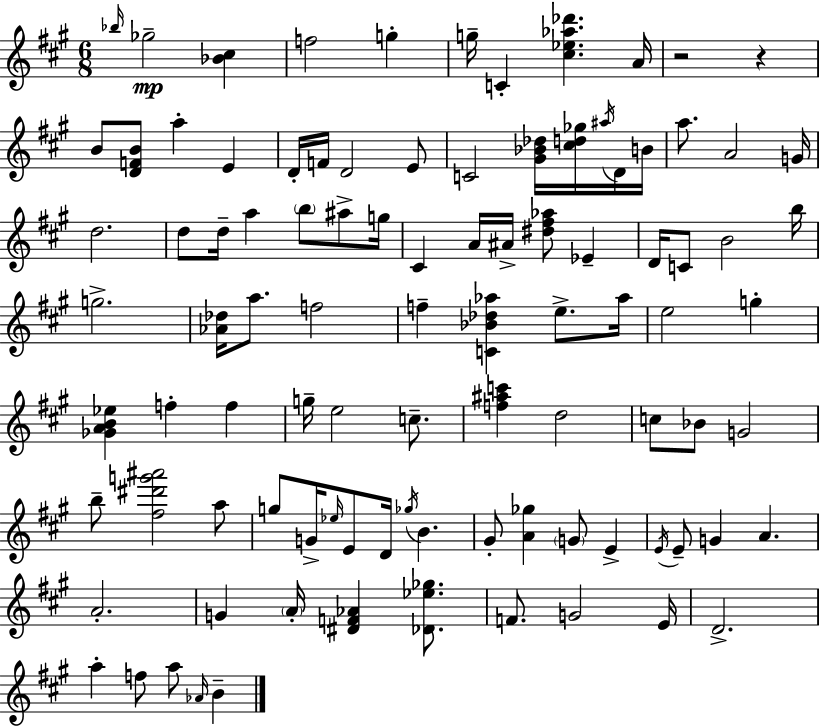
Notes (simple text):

{Bb5/s} Gb5/h [Bb4,C#5]/q F5/h G5/q G5/s C4/q [C#5,Eb5,Ab5,Db6]/q. A4/s R/h R/q B4/e [D4,F4,B4]/e A5/q E4/q D4/s F4/s D4/h E4/e C4/h [G#4,Bb4,Db5]/s [C#5,D5,Gb5]/s {A#5/s} D4/s B4/s A5/e. A4/h G4/s D5/h. D5/e D5/s A5/q B5/e A#5/e G5/s C#4/q A4/s A#4/s [D#5,F#5,Ab5]/e Eb4/q D4/s C4/e B4/h B5/s G5/h. [Ab4,Db5]/s A5/e. F5/h F5/q [C4,Bb4,Db5,Ab5]/q E5/e. Ab5/s E5/h G5/q [Gb4,A4,B4,Eb5]/q F5/q F5/q G5/s E5/h C5/e. [F5,A#5,C6]/q D5/h C5/e Bb4/e G4/h B5/e [F#5,D#6,G6,A#6]/h A5/e G5/e G4/s {Eb5/s} E4/e D4/s {Gb5/s} B4/q. G#4/e [A4,Gb5]/q G4/e E4/q {E4/s} E4/e G4/q A4/q. A4/h. G4/q A4/s [D#4,F4,Ab4]/q [Db4,Eb5,Gb5]/e. F4/e. G4/h E4/s D4/h. A5/q F5/e A5/e {Ab4/s} B4/q